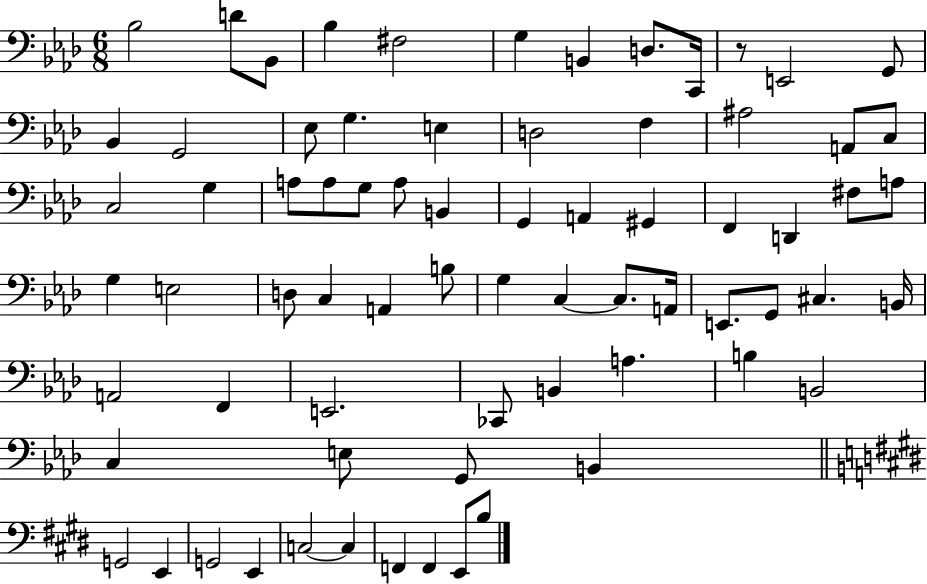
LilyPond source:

{
  \clef bass
  \numericTimeSignature
  \time 6/8
  \key aes \major
  bes2 d'8 bes,8 | bes4 fis2 | g4 b,4 d8. c,16 | r8 e,2 g,8 | \break bes,4 g,2 | ees8 g4. e4 | d2 f4 | ais2 a,8 c8 | \break c2 g4 | a8 a8 g8 a8 b,4 | g,4 a,4 gis,4 | f,4 d,4 fis8 a8 | \break g4 e2 | d8 c4 a,4 b8 | g4 c4~ c8. a,16 | e,8. g,8 cis4. b,16 | \break a,2 f,4 | e,2. | ces,8 b,4 a4. | b4 b,2 | \break c4 e8 g,8 b,4 | \bar "||" \break \key e \major g,2 e,4 | g,2 e,4 | c2~ c4 | f,4 f,4 e,8 b8 | \break \bar "|."
}